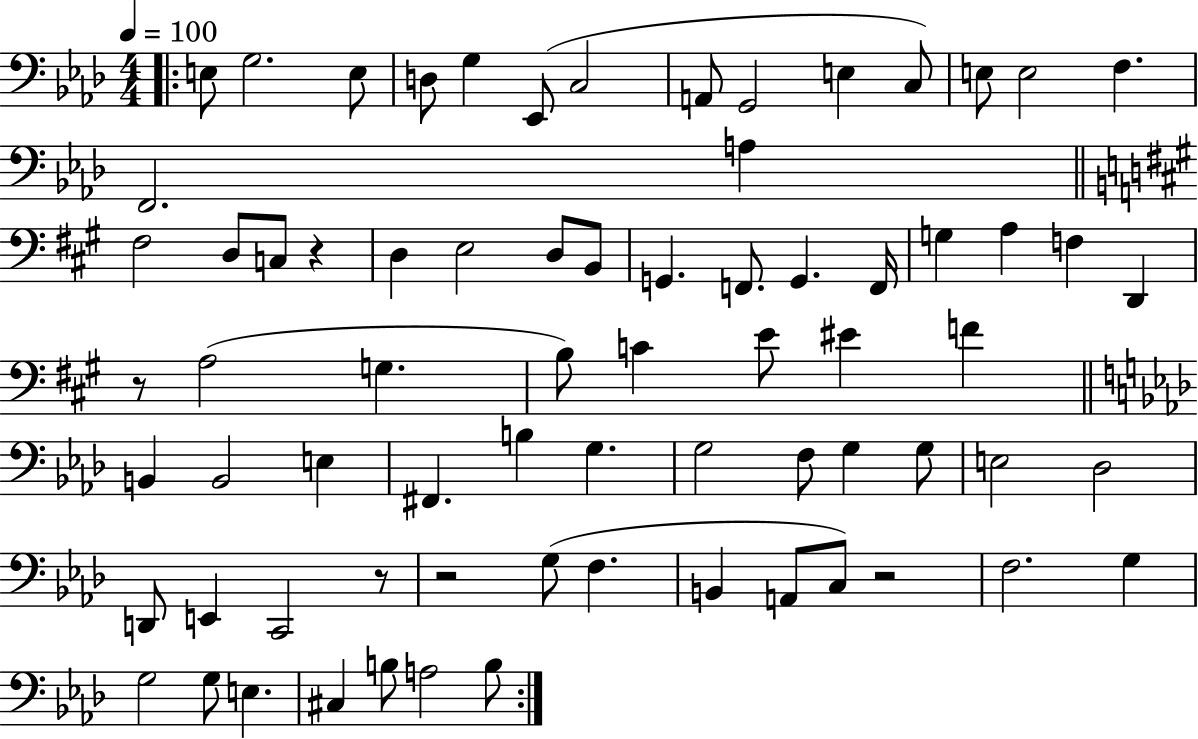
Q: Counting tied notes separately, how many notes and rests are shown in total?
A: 72